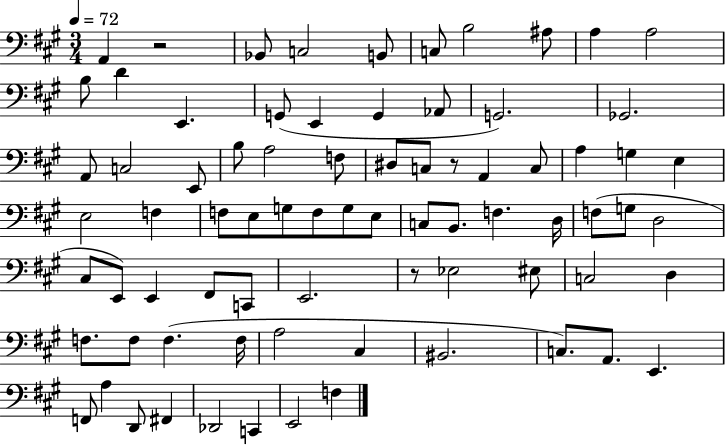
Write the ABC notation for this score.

X:1
T:
M:3/4
L:1/8
Q:1/4=72
K:A clef=bass
A,,2 z4 | _B,, =C,4 =B,, | =C, B,4 ^A, | A,2 A,4 |
B, D2 E,,3 | (=G,, E,,2 =G,,2 _A,, | =G,,6) | _G,,6 |
A,, =C,4 E,, | B, A,4 =F, | ^D, =C, z A,,2 =C, | A,2 =G,2 E,2 |
E,4 =F,2 | =F, E, =G, =F, =G, E, | =C, B,,3/2 =F,3 D,/2 | (=F, =G, D,4 |
C, E,,) E,,2 F,, =C,, | E,,6 | z _E,4 ^E, | =C,4 D,2 |
=F,3/2 =F, (=F,3 =F,/2 | A,4 C,2 | ^B,,6 | =C,3/2) A,,3/2 E,,3 |
=F,, A,2 D,, ^F,,2 | _D,,4 =C,,2 | E,,4 =F,2 |]